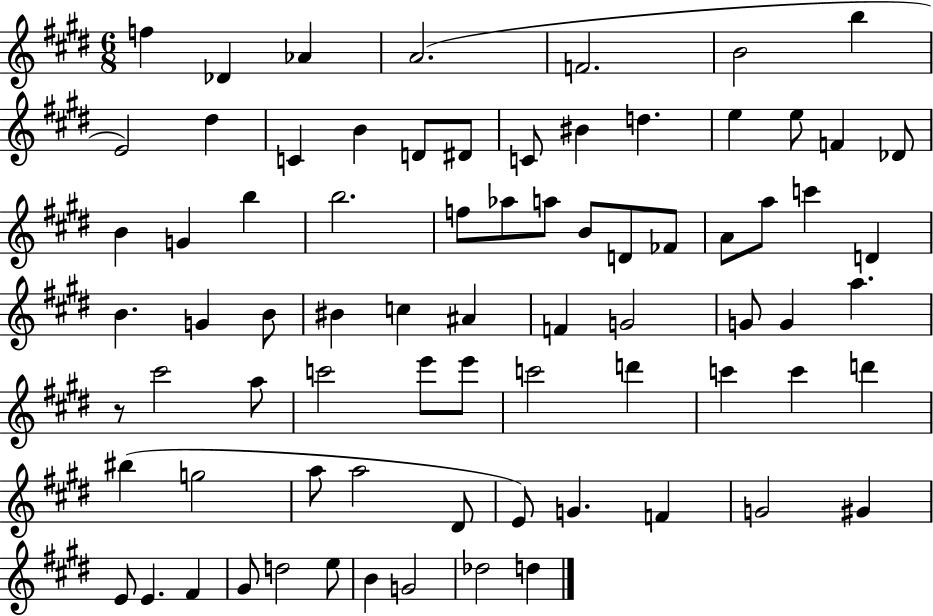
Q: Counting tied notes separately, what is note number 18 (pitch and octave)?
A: E5